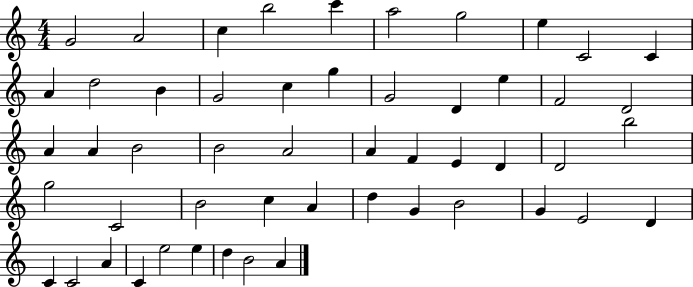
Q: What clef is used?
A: treble